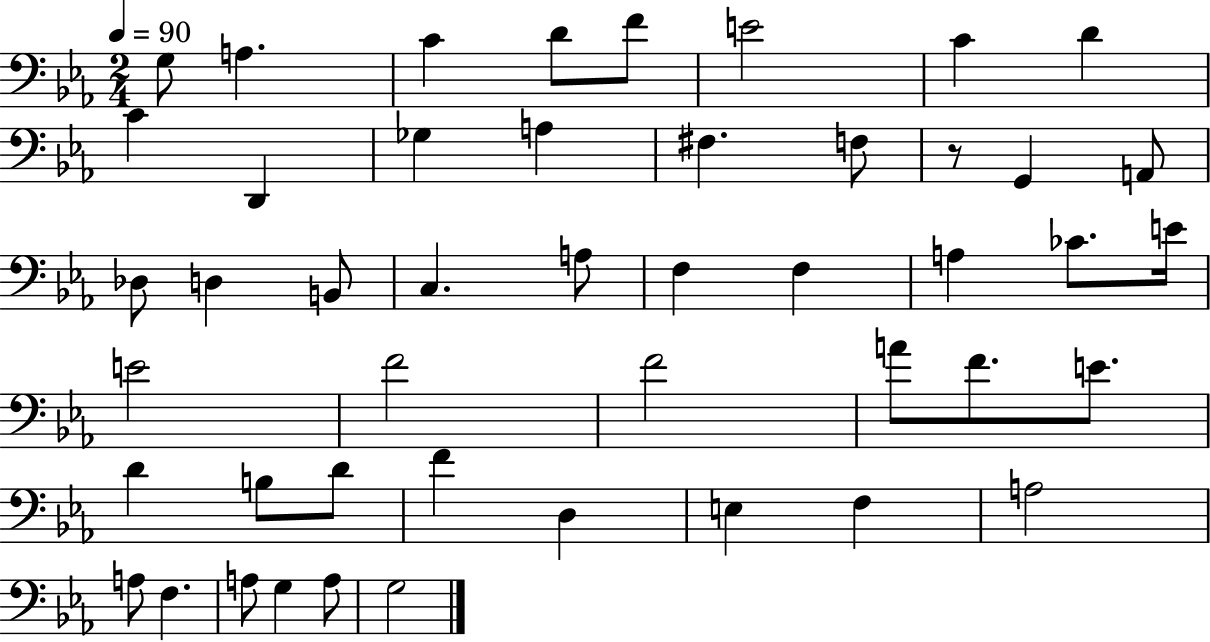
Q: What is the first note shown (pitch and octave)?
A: G3